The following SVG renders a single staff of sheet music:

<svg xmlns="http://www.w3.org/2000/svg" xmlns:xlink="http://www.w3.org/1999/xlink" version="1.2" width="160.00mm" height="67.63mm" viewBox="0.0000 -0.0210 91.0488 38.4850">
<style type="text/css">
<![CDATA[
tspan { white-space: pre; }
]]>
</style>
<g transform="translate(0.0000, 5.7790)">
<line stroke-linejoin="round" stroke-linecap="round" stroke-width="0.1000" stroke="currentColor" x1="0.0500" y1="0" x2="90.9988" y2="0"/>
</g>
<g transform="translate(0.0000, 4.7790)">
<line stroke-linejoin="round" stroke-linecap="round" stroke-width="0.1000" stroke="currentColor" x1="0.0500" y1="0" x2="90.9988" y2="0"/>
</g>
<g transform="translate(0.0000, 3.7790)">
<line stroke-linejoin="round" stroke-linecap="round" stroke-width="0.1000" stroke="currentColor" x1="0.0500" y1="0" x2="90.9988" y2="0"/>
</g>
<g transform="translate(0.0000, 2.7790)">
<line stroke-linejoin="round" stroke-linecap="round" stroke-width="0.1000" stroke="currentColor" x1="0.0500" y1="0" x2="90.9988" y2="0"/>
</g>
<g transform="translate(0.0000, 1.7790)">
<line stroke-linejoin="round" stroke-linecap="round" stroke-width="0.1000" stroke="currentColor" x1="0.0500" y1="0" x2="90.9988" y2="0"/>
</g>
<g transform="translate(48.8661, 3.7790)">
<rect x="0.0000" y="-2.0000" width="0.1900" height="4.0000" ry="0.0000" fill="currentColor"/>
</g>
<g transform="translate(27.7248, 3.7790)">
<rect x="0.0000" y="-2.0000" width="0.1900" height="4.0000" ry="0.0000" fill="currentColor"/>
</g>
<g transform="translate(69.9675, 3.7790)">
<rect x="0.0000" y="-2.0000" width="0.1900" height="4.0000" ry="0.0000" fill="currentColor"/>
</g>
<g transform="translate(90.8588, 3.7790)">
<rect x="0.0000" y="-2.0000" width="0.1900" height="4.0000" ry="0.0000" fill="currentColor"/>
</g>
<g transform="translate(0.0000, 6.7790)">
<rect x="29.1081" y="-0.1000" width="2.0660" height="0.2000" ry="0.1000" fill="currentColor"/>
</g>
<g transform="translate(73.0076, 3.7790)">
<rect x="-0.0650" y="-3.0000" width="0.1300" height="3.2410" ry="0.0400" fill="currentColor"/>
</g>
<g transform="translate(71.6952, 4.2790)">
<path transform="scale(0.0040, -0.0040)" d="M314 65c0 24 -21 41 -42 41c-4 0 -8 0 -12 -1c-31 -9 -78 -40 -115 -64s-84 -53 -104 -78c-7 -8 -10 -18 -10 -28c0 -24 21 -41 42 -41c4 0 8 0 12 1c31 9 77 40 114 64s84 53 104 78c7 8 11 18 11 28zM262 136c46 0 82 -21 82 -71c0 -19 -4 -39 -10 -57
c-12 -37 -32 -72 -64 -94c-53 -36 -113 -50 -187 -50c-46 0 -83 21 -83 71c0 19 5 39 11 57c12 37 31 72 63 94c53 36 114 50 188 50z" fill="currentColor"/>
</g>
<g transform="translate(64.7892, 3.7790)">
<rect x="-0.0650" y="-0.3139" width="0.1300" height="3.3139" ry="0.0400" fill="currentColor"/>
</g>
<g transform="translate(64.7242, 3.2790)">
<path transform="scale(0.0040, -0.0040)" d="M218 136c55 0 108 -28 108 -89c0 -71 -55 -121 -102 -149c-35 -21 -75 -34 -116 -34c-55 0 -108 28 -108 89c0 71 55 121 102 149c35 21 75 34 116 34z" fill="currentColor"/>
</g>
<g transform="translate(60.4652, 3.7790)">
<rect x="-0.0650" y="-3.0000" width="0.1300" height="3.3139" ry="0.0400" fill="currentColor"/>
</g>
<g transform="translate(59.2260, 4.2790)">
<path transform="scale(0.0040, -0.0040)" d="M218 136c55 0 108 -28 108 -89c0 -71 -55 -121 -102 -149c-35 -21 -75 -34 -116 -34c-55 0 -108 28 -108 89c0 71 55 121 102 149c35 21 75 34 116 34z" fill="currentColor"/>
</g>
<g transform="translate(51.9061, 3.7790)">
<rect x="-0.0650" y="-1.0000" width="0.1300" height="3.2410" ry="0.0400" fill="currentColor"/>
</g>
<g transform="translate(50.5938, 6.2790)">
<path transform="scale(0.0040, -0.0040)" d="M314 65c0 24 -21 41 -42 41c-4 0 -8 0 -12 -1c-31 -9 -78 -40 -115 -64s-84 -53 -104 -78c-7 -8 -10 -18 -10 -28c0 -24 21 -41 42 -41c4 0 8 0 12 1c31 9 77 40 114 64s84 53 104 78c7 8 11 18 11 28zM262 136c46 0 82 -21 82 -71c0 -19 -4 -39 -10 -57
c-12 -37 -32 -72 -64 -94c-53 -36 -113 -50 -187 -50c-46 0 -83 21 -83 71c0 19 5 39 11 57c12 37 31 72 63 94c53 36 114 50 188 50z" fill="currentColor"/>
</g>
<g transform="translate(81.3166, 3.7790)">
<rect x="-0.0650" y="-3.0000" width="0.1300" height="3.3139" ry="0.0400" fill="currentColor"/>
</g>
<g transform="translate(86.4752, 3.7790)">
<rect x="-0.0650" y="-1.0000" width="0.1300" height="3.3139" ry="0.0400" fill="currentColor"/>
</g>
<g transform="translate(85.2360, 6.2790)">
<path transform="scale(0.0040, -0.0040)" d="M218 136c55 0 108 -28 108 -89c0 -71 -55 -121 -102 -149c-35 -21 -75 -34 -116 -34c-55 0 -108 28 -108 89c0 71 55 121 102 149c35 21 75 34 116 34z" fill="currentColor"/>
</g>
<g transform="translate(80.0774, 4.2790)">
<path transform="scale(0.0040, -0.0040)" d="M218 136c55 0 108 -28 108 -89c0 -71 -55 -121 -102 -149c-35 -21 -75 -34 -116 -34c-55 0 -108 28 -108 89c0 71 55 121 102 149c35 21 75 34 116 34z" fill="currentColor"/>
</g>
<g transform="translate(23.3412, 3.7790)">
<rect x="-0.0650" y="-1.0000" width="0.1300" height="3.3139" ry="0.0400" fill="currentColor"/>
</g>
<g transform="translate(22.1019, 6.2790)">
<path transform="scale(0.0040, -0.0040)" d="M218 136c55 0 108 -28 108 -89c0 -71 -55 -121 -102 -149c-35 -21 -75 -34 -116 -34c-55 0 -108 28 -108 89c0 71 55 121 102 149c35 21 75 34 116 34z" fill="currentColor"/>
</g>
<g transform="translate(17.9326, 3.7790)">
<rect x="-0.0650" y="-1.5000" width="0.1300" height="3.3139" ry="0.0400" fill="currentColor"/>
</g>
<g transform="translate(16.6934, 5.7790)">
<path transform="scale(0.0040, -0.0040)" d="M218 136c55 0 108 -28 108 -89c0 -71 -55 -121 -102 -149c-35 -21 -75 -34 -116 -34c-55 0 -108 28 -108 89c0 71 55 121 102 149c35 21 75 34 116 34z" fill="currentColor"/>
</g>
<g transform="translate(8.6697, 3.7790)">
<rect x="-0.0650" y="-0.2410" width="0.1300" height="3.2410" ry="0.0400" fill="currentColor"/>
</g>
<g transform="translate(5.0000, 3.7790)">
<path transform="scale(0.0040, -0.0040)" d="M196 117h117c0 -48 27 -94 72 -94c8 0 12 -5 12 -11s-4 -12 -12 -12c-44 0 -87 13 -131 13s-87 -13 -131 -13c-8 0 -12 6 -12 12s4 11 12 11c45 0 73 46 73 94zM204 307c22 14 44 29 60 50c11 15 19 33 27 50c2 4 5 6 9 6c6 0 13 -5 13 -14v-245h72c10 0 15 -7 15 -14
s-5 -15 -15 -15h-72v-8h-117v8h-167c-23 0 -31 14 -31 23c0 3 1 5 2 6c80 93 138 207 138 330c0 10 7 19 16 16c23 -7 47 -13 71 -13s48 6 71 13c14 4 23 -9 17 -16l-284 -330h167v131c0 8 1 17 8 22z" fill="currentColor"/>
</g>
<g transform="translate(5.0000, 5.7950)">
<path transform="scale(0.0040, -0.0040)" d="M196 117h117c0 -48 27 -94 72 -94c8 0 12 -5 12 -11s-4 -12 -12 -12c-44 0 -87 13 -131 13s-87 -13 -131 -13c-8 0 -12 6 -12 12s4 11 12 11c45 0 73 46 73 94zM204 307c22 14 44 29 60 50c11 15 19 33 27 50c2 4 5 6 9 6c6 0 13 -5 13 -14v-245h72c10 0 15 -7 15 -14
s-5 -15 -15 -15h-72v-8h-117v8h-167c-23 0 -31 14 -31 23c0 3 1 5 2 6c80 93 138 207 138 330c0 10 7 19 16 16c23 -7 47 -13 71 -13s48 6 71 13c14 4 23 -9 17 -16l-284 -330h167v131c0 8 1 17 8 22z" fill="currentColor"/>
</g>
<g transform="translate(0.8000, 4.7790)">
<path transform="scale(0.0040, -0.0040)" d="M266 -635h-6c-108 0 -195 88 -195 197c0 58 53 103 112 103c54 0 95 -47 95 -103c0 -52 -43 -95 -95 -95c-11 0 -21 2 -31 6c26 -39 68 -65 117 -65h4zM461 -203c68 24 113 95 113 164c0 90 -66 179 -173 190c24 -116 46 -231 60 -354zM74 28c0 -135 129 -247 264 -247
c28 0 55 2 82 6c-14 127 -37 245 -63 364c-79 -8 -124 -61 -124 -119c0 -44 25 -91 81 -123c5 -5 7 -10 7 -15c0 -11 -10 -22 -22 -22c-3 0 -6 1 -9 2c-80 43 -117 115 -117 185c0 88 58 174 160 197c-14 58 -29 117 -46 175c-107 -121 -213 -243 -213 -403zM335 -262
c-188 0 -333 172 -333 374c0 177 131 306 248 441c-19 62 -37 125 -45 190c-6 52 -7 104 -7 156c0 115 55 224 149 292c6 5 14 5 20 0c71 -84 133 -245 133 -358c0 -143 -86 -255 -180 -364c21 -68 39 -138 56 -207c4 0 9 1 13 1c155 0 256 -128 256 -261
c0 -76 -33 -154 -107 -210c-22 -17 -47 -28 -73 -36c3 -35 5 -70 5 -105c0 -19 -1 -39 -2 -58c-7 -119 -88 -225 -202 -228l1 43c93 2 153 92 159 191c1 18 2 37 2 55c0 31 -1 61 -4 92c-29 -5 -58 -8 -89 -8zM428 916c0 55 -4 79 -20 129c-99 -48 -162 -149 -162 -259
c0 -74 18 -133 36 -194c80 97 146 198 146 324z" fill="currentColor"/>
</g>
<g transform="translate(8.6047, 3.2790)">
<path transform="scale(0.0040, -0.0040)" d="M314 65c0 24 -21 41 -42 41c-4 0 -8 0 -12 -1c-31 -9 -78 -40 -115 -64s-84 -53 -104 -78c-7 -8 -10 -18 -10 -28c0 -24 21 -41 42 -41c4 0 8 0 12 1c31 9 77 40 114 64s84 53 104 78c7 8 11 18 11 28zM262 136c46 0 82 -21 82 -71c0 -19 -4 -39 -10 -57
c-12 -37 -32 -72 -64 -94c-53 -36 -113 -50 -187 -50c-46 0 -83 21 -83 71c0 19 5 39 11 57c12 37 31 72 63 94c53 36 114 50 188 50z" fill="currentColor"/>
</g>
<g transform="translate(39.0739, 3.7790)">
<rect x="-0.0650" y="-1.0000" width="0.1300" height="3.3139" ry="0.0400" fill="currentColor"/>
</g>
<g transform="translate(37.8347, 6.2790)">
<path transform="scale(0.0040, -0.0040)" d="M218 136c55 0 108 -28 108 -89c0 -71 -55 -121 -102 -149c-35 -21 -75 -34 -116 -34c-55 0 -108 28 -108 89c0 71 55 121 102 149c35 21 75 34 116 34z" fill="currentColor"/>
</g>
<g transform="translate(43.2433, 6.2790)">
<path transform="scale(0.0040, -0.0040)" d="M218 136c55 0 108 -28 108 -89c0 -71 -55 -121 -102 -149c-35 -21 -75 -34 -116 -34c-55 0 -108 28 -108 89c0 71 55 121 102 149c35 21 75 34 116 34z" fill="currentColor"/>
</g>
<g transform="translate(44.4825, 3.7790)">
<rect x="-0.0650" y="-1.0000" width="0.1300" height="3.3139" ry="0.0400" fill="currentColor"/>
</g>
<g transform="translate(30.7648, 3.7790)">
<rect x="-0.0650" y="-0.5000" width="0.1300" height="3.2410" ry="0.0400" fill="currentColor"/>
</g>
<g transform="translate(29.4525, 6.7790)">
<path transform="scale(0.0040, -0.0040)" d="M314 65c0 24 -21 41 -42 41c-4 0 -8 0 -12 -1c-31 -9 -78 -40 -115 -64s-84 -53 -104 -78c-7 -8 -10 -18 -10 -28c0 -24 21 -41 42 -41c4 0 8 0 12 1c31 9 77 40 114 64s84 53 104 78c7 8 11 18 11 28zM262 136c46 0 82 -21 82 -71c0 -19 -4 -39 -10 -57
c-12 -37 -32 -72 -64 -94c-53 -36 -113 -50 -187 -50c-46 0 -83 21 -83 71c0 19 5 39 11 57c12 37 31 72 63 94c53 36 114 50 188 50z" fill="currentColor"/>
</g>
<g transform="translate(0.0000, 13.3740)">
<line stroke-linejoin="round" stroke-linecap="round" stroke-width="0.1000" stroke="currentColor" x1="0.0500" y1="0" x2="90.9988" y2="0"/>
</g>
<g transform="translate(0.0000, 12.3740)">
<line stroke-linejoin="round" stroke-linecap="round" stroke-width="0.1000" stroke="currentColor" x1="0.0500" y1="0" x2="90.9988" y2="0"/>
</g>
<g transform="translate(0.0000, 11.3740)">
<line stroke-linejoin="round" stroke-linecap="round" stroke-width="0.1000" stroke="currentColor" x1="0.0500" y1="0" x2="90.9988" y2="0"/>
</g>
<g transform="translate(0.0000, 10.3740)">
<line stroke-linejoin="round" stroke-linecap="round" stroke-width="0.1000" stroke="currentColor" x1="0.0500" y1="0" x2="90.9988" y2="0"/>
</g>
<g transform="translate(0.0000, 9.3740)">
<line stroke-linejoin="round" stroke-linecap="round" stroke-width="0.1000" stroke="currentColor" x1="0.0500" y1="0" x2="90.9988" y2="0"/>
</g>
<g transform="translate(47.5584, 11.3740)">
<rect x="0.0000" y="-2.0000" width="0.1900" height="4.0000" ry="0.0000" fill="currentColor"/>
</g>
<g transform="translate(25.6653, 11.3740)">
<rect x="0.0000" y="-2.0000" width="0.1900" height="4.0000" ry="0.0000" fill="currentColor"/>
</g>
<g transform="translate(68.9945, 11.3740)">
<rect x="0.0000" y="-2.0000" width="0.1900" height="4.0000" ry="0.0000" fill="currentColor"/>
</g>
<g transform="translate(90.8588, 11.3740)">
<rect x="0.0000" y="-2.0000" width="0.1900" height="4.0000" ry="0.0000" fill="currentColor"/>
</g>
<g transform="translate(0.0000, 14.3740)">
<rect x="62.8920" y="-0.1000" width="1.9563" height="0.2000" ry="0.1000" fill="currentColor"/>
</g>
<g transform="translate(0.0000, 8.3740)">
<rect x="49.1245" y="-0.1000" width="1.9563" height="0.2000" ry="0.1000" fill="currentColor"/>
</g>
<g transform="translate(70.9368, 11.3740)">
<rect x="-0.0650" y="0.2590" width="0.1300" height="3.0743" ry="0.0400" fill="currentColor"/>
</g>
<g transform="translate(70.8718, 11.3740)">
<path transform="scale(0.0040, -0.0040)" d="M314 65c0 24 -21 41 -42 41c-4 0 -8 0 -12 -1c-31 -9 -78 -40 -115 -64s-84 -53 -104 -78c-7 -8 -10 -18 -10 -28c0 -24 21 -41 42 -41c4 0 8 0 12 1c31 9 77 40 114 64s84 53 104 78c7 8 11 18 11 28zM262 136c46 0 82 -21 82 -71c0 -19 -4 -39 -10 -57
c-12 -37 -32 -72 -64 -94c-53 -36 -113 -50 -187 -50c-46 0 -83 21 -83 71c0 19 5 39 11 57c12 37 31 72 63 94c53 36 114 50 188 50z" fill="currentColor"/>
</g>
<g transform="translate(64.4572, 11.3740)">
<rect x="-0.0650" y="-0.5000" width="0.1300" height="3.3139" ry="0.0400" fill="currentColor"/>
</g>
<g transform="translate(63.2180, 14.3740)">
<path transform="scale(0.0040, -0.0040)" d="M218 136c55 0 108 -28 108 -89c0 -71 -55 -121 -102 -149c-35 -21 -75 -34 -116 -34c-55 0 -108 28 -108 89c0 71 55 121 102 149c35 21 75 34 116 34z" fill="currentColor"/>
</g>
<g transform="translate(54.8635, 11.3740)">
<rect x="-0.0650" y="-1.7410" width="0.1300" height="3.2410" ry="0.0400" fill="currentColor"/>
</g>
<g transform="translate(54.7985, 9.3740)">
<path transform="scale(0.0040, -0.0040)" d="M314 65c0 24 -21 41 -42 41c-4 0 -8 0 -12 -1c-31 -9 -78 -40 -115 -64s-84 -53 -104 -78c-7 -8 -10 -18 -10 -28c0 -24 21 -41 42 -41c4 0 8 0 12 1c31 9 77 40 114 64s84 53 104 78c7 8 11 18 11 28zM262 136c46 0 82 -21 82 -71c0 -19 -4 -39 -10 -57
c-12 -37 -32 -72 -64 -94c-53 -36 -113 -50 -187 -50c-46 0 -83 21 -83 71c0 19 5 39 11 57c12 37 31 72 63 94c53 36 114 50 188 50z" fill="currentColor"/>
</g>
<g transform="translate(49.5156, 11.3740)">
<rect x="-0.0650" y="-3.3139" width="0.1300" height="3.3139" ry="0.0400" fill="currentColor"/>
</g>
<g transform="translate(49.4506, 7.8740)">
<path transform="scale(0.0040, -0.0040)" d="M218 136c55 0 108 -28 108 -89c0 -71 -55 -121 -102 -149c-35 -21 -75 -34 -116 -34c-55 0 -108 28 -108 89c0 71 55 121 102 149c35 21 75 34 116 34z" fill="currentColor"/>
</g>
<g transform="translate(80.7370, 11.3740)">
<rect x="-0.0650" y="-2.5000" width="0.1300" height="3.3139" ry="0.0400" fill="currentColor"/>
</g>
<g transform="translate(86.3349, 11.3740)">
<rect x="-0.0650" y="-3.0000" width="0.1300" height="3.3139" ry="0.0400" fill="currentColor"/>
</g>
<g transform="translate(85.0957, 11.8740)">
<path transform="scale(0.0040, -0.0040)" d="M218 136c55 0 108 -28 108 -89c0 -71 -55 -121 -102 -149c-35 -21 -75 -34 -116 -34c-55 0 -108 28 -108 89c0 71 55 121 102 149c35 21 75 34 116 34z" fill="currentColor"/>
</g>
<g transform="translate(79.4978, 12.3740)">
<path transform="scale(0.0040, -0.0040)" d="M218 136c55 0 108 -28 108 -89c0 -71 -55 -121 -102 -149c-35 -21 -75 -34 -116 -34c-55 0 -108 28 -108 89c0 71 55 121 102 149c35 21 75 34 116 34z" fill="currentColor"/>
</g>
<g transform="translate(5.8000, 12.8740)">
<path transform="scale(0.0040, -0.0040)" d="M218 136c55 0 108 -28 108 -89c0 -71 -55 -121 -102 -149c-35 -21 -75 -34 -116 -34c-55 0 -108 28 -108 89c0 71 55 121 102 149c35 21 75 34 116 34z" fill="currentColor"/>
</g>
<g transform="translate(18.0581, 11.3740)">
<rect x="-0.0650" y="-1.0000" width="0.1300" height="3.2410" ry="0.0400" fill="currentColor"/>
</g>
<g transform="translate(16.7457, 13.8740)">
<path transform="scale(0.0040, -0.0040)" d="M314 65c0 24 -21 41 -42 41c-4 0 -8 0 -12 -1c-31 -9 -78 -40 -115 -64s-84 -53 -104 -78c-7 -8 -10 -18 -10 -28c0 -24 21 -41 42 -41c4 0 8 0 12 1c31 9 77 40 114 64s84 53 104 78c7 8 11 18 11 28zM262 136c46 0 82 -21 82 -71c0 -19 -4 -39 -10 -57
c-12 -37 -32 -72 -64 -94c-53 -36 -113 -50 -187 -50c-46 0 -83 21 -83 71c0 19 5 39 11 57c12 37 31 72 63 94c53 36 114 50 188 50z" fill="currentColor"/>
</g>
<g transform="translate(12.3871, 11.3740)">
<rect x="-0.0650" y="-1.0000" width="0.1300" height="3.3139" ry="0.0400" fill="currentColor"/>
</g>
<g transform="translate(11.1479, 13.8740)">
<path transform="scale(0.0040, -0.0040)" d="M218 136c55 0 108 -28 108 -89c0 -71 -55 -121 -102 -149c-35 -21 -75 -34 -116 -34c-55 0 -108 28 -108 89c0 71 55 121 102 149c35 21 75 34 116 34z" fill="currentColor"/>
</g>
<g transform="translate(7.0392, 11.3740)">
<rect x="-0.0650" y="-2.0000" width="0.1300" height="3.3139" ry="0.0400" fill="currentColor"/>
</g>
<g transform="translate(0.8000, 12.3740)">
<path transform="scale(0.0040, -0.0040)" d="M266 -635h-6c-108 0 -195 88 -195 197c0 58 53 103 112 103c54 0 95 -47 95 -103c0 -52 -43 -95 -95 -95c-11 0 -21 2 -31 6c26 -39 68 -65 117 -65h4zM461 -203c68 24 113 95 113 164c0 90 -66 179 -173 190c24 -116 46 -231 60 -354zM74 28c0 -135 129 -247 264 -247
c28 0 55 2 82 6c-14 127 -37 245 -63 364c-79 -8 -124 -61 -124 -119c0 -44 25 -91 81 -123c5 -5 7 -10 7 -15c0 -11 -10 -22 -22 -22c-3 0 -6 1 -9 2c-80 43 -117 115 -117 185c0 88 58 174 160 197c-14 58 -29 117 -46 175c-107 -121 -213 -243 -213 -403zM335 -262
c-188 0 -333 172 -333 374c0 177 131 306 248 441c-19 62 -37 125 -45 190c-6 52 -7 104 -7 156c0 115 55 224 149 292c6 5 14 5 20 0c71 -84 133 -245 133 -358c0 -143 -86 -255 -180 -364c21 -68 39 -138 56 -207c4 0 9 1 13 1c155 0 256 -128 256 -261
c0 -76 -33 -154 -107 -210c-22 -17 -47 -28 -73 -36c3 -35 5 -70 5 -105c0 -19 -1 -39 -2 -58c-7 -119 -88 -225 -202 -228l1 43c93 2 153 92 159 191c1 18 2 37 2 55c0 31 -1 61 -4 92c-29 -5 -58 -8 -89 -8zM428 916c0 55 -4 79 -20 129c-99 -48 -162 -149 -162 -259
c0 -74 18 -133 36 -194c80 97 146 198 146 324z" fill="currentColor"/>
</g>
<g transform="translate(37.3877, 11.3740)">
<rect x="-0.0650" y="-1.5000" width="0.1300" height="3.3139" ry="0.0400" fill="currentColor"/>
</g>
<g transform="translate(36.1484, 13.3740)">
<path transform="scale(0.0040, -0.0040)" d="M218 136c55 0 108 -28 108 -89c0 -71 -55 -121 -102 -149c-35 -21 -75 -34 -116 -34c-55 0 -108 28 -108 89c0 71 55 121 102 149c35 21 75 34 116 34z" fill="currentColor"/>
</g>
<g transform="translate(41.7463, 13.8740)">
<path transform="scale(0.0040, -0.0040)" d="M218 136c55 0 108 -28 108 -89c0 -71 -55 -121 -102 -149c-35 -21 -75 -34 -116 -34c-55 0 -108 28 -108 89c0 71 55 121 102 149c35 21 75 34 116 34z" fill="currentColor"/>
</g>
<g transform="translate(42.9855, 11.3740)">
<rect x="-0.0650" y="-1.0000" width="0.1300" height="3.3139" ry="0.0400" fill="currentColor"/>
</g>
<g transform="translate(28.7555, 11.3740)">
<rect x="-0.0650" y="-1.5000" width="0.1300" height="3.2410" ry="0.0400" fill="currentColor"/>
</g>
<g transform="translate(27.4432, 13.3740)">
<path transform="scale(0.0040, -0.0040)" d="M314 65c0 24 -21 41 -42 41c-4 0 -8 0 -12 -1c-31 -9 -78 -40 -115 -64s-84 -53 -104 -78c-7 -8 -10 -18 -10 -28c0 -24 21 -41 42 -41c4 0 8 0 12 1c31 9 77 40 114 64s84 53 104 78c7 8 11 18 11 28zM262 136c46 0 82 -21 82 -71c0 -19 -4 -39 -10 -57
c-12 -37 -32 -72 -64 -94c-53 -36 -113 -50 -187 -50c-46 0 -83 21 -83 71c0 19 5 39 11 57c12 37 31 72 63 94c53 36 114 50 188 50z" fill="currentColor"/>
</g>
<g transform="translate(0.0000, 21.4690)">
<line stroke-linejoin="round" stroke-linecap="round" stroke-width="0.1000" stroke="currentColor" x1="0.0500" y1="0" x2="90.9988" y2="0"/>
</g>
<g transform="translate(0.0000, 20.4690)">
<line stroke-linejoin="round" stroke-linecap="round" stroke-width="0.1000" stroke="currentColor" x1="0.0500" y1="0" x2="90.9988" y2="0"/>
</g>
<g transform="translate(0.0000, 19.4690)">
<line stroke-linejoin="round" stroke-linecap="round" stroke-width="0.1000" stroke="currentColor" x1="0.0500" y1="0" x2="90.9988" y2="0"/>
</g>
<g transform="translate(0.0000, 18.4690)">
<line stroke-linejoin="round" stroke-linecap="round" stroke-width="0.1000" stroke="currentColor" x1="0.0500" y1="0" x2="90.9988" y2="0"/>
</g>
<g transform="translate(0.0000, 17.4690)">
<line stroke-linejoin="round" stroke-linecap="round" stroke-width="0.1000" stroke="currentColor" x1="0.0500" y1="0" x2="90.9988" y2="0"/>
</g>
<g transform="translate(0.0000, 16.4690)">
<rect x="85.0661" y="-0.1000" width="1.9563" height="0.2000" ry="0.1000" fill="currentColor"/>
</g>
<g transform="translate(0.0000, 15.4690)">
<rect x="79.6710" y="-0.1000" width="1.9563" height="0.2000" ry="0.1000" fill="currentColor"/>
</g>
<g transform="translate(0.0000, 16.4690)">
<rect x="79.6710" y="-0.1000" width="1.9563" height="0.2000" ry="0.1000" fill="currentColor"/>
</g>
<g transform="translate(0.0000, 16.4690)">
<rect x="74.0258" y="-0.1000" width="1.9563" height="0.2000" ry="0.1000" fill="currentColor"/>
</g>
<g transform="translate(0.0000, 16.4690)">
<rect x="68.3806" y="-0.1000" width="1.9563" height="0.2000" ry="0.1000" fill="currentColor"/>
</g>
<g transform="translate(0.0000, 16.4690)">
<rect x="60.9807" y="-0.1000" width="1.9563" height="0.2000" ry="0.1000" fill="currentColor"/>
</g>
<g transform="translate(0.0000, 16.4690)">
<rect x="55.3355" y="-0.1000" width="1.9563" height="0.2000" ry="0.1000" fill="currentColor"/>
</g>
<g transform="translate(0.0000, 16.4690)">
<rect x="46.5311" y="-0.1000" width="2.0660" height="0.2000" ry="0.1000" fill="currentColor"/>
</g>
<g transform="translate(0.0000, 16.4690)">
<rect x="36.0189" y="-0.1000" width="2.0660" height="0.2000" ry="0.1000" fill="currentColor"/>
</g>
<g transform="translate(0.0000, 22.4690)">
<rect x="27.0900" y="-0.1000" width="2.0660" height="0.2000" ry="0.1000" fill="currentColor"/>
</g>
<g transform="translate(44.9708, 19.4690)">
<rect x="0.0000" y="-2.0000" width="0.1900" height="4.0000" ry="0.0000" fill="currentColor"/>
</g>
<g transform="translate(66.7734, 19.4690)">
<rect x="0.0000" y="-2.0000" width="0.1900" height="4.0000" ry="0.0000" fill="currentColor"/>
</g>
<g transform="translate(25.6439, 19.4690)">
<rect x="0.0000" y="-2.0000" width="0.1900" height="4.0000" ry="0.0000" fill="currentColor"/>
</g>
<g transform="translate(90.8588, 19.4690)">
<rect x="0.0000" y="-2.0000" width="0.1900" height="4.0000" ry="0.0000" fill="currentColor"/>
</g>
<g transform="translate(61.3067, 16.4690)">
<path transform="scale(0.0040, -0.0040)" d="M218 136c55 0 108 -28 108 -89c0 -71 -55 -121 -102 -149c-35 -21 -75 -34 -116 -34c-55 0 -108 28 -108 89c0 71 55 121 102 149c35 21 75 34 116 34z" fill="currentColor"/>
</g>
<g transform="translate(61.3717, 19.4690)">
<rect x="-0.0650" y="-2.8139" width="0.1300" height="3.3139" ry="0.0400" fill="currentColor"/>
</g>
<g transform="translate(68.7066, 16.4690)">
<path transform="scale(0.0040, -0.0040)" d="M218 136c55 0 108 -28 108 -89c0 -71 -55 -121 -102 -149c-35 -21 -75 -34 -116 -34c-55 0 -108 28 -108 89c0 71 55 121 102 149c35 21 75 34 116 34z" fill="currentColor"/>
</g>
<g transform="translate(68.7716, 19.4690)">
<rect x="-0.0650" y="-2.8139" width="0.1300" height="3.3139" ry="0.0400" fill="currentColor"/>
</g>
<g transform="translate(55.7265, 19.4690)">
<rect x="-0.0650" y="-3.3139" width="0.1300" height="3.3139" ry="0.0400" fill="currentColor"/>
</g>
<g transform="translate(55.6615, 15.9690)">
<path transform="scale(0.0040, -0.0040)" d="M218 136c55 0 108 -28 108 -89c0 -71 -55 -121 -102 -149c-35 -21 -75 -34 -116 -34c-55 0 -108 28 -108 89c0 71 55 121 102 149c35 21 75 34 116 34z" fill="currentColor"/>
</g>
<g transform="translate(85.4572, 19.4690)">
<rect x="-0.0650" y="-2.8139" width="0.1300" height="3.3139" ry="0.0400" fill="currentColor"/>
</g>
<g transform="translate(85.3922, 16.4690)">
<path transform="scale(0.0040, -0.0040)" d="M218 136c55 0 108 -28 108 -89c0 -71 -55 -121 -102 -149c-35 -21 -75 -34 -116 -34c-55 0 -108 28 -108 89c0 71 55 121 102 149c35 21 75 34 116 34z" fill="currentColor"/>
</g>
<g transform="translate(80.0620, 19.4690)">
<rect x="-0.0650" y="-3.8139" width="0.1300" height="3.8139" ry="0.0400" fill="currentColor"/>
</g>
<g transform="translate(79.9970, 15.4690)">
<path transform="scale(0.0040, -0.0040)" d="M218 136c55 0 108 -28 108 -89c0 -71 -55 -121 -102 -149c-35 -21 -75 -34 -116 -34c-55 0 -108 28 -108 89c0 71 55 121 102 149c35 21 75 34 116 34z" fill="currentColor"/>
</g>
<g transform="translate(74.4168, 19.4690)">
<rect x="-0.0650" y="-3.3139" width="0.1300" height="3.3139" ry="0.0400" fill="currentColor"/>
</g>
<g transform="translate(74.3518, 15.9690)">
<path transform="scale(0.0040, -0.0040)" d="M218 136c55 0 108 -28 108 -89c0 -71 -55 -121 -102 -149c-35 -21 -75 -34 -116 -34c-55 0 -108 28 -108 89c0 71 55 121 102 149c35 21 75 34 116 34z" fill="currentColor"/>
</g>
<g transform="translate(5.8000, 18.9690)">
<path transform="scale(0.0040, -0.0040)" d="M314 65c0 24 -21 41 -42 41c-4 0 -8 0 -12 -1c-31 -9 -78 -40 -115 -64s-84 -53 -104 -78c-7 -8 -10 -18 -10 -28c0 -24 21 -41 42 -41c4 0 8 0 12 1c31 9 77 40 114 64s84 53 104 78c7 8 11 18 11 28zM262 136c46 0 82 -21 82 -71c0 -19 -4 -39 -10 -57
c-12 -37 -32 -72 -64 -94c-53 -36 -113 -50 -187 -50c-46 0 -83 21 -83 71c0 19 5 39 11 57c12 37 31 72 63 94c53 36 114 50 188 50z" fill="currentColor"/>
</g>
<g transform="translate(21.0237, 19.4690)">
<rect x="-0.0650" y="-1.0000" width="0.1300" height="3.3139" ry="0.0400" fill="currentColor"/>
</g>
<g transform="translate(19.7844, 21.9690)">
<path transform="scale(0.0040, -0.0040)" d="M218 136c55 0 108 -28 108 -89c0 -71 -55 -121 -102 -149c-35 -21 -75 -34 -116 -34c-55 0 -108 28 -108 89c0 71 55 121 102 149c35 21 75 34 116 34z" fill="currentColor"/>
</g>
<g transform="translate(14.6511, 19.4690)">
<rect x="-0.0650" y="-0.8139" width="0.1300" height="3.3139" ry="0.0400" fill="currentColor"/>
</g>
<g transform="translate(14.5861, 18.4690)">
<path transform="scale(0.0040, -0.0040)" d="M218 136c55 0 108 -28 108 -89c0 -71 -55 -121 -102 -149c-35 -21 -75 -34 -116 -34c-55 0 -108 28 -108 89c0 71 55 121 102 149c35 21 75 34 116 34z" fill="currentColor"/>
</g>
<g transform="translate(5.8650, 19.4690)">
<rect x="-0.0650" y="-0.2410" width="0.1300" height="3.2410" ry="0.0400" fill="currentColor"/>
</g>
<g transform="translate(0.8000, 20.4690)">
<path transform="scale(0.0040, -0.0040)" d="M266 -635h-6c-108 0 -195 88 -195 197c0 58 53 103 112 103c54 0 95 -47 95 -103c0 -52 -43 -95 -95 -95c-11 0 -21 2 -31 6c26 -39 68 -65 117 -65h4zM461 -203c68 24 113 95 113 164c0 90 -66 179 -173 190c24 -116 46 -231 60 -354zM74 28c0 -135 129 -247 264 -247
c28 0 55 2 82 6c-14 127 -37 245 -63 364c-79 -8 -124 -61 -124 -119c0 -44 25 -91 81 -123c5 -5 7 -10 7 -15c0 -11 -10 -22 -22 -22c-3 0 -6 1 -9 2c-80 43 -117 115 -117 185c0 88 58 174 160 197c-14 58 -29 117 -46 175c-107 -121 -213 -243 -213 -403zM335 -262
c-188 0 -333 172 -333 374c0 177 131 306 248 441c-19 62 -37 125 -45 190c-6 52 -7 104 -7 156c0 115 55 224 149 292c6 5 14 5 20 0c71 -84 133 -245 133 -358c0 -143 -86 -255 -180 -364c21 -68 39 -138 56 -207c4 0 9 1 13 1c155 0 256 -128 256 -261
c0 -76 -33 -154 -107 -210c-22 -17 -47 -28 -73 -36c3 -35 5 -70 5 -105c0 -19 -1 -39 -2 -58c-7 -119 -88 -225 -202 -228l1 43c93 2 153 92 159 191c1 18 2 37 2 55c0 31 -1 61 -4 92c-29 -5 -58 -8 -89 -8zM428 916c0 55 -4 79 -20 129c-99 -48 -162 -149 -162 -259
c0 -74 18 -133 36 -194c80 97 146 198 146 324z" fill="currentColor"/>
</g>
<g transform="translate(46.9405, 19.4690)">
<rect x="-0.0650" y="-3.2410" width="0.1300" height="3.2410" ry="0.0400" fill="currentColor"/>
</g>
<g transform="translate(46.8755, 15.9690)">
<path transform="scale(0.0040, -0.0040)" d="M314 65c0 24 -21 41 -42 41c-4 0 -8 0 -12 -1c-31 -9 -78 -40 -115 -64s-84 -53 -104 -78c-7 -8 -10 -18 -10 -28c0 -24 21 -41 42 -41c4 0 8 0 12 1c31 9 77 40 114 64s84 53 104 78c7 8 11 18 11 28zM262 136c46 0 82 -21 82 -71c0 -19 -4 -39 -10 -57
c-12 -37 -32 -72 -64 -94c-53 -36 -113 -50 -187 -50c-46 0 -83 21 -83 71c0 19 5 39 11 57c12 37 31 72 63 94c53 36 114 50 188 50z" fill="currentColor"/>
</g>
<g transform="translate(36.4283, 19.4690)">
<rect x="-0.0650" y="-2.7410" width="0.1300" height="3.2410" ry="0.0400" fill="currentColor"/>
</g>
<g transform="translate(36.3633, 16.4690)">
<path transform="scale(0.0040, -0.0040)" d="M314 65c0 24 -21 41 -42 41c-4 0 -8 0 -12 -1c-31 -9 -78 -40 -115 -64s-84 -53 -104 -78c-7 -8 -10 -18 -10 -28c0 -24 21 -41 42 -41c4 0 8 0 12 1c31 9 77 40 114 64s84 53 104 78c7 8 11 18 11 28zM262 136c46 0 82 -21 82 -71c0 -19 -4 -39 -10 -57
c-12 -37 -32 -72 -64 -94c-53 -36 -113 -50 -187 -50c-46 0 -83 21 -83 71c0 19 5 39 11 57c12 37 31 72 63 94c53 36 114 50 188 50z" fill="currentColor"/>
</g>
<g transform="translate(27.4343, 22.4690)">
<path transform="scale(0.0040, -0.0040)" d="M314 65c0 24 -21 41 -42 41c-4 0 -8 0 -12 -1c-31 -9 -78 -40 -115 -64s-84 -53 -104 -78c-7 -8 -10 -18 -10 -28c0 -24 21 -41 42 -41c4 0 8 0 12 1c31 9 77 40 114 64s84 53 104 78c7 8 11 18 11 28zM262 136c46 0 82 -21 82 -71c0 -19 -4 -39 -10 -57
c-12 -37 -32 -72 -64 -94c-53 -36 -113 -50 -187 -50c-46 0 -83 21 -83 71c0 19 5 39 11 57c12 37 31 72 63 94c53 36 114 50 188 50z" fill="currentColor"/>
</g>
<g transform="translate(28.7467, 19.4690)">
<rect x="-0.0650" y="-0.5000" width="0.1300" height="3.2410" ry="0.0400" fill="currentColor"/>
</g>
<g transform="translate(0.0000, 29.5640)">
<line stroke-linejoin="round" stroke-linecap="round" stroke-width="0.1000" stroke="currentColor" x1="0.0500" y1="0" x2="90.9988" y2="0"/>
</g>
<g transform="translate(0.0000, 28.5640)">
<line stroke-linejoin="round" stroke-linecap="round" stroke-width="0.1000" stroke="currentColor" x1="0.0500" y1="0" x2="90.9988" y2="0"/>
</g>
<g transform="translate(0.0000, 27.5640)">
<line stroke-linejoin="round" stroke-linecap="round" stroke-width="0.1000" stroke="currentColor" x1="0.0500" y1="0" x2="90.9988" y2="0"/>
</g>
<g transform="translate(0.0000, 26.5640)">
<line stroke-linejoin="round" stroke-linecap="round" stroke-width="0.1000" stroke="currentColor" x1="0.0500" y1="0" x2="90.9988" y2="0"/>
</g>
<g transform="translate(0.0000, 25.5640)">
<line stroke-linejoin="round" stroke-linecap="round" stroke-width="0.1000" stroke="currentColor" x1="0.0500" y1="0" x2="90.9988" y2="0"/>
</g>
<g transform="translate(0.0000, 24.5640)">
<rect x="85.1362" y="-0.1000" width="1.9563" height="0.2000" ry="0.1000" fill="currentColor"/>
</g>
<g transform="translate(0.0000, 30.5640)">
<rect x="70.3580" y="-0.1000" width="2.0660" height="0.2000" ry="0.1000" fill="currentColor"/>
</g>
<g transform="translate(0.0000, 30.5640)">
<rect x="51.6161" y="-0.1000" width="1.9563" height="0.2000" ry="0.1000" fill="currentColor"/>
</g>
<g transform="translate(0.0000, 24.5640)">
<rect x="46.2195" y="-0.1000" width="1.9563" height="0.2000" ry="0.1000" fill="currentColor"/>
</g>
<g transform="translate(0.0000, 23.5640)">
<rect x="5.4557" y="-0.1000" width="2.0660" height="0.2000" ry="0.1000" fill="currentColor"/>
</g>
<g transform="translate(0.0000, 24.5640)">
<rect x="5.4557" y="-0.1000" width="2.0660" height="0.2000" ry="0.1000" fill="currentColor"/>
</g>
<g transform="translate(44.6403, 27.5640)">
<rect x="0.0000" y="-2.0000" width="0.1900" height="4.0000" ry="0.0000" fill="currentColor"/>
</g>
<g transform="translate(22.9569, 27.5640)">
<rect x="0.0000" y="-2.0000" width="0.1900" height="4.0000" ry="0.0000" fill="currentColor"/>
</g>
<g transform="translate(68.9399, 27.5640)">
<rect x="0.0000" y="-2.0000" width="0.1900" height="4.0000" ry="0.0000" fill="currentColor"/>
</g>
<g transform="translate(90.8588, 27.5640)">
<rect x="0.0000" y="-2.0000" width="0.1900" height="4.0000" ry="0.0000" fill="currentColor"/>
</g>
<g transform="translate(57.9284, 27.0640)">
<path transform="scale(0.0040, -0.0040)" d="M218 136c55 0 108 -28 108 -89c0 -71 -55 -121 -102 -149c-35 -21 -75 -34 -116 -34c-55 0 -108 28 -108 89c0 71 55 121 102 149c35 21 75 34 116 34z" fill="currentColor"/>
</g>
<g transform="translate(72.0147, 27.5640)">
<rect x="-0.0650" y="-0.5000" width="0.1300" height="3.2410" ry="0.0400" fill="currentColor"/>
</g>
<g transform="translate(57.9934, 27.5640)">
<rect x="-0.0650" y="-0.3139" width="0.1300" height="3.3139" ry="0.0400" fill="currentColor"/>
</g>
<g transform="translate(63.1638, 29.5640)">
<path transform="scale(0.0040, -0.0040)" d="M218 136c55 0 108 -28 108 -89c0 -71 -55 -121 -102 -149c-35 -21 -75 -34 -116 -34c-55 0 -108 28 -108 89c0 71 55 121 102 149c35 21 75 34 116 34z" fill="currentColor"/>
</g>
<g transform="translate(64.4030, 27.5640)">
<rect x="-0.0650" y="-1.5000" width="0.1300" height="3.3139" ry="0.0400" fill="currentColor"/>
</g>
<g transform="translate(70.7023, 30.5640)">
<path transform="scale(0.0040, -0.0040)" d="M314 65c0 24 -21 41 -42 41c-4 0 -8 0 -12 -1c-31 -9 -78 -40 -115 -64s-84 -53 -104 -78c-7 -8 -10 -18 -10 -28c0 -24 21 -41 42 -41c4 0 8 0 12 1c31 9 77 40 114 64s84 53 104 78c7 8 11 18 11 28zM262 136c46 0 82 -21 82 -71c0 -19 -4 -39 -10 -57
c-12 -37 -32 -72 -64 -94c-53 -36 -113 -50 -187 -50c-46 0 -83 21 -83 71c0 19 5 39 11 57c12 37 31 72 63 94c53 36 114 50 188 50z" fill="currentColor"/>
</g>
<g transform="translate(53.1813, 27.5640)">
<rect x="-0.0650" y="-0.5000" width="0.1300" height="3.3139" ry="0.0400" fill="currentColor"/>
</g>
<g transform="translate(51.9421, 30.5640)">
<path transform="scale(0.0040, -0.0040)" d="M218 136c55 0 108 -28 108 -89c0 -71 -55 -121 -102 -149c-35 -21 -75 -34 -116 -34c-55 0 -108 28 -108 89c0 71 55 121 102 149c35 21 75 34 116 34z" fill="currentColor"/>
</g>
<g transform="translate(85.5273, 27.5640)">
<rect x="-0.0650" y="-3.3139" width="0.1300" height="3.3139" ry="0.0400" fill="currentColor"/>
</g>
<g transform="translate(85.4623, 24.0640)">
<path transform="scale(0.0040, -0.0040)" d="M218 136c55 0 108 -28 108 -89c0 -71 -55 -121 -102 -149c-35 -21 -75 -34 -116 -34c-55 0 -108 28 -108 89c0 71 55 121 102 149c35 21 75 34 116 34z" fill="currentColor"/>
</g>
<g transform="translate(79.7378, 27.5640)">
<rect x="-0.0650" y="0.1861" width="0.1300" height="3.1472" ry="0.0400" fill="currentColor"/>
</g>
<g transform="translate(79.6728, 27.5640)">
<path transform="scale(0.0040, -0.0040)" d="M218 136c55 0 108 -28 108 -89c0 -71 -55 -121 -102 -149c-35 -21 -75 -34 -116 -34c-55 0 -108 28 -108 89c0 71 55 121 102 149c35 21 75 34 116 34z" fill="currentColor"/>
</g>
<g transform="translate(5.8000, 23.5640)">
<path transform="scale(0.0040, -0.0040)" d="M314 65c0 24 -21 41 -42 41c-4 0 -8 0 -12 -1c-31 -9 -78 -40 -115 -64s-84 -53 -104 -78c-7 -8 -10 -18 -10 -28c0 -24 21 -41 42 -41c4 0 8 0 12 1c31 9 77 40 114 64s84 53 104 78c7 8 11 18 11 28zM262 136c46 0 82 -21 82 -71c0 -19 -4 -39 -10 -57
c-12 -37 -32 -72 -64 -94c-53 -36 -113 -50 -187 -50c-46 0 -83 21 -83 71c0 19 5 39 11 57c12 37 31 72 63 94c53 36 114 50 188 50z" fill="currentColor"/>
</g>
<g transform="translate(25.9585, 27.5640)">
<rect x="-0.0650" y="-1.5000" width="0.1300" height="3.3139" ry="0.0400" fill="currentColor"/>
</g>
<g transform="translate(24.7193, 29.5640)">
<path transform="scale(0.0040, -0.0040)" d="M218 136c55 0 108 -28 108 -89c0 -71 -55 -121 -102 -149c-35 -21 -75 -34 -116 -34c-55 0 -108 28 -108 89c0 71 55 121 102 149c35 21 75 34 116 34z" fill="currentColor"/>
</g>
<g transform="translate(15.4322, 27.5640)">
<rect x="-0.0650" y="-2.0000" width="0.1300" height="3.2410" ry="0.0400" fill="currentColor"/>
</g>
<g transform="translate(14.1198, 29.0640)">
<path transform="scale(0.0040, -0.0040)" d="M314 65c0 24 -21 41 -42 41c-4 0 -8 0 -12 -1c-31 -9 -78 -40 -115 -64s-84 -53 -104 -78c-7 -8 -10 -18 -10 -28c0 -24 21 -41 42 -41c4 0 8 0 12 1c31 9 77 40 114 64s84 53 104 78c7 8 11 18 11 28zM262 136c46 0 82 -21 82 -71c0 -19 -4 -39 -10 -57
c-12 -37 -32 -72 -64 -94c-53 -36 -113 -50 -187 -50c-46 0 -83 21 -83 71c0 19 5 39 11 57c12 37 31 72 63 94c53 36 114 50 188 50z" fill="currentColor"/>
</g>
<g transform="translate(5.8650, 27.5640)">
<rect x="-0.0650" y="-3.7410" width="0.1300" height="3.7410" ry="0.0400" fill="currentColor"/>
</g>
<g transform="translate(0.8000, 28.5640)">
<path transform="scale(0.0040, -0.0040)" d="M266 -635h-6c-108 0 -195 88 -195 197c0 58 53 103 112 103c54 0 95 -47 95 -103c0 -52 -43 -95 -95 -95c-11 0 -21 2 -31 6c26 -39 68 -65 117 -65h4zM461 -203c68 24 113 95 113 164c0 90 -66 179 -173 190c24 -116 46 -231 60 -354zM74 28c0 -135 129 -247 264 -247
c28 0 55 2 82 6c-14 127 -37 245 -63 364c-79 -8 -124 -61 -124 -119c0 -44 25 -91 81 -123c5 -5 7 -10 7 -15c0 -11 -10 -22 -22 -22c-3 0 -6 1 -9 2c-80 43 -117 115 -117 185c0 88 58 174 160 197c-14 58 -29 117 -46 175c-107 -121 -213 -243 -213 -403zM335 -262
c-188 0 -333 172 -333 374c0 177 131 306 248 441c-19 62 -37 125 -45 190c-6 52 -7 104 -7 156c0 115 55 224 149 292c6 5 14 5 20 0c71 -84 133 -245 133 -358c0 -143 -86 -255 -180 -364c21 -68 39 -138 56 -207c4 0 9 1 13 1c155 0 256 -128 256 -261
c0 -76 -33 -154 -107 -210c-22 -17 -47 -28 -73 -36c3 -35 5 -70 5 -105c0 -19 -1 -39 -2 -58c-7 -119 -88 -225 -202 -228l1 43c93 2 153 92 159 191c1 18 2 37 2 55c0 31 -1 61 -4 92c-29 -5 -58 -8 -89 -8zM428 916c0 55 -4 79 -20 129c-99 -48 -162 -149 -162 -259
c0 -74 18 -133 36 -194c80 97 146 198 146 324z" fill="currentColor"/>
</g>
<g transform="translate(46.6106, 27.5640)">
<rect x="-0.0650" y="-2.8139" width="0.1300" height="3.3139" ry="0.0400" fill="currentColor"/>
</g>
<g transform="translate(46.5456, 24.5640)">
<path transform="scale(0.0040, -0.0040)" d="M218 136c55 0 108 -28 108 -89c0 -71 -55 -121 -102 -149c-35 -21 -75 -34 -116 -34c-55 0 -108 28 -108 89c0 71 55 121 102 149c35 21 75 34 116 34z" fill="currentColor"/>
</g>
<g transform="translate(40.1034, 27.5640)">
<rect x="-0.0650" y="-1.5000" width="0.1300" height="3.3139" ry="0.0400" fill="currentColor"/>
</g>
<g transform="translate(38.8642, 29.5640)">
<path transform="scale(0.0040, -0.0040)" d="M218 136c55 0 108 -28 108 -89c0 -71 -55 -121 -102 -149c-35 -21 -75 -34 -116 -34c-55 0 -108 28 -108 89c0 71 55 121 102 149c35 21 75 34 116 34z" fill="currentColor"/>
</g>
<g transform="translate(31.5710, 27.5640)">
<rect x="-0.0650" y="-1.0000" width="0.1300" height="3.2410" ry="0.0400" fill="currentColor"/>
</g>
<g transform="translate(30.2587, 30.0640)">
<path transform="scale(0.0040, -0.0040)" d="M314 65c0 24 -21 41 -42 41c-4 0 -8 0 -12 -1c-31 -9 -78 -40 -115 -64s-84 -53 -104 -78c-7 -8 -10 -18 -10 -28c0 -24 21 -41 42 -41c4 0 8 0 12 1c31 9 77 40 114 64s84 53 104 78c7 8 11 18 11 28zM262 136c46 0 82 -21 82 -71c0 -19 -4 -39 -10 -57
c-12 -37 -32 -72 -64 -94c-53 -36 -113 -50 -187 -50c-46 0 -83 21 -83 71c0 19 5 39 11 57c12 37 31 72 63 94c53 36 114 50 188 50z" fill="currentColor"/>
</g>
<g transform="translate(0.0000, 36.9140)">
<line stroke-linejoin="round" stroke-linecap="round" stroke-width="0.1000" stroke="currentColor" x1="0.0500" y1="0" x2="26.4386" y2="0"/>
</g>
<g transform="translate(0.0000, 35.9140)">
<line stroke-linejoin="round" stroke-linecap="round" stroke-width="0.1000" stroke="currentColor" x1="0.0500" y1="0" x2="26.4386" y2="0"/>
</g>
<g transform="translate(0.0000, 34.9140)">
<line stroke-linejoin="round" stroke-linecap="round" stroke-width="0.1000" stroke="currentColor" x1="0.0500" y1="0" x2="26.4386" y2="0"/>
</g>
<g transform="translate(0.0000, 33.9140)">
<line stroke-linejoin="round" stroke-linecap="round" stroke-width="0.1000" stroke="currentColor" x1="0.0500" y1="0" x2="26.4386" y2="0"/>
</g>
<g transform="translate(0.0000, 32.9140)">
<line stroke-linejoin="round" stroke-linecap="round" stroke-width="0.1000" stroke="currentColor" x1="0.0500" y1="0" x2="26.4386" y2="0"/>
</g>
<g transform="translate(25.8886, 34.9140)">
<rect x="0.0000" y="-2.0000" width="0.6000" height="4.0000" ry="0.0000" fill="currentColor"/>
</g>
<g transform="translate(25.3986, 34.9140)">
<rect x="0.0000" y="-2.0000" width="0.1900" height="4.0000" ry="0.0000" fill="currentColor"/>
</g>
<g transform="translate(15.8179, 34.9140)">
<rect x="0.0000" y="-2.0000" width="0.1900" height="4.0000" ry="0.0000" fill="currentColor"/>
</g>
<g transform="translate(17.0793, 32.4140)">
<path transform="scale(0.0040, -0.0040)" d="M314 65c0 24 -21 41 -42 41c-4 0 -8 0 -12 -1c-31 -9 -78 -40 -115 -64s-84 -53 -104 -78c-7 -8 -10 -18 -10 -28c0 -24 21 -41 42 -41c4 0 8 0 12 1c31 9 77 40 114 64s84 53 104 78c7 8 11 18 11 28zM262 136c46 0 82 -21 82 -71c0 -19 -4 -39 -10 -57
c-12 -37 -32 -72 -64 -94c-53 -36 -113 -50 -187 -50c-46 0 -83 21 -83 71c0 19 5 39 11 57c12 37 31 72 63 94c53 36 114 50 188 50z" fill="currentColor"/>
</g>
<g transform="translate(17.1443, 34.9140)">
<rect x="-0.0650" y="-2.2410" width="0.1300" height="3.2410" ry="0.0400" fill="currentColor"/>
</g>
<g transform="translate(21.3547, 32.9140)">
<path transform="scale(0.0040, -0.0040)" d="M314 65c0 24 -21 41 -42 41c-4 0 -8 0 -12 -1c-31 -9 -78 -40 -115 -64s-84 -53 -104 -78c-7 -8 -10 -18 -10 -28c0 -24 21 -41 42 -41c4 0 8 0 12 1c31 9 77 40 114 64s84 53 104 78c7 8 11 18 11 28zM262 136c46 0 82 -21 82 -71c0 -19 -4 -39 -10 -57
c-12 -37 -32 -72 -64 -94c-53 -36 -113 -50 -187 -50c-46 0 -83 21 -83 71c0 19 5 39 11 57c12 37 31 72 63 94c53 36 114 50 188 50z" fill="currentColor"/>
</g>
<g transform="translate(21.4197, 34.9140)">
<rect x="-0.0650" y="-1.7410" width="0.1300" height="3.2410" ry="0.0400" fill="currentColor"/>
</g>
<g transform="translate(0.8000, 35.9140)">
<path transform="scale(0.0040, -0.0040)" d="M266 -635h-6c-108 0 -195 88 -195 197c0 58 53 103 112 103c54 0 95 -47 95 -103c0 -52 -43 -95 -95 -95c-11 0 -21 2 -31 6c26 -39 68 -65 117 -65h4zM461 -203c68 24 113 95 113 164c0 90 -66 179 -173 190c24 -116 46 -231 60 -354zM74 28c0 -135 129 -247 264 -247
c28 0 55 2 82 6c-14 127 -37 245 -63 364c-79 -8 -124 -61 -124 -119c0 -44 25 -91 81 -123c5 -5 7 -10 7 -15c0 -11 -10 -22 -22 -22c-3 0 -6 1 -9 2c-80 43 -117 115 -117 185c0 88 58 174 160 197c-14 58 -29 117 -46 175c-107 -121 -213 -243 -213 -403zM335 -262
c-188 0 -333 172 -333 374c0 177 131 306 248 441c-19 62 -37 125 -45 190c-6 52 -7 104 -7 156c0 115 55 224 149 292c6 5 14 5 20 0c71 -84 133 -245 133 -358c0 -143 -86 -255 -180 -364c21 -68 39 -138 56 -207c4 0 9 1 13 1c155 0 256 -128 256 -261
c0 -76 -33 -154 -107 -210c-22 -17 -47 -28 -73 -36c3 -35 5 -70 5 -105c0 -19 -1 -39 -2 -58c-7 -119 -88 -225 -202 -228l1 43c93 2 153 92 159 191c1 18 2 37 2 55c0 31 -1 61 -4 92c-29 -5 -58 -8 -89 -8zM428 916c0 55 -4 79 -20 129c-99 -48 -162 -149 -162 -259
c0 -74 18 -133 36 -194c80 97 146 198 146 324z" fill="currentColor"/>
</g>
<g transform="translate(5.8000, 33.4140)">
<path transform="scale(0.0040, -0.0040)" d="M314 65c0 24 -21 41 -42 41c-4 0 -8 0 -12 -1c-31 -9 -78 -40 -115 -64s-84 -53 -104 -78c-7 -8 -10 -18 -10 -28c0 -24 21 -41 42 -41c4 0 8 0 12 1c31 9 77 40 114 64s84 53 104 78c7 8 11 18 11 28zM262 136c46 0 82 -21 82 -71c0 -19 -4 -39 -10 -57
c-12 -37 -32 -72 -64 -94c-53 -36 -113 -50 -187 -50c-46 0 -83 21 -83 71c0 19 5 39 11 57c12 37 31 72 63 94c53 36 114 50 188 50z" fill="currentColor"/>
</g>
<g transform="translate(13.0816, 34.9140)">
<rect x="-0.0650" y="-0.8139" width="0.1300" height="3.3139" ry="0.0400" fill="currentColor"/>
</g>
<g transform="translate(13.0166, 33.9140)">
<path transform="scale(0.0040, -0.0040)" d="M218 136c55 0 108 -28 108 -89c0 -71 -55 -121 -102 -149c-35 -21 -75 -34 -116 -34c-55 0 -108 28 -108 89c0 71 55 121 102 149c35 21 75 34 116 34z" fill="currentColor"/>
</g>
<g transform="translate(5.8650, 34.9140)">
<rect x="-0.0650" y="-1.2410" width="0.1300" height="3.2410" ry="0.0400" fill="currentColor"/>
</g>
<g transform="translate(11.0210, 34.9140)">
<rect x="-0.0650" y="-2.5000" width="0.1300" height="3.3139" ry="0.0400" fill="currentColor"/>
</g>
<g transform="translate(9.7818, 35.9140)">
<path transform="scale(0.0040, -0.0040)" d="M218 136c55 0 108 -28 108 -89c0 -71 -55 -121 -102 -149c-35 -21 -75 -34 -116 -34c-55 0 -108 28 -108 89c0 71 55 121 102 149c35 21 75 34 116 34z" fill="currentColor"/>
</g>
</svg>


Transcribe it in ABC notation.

X:1
T:
M:4/4
L:1/8
K:C
c4 E2 D2 | C4 D2 D2 | D4 A2 c2 | A4 A2 D2 |
F2 D2 D4 | E4 E2 D2 | b2 f4 C2 | B4 G2 A2 |
c4 d2 D2 | C4 a4 | b4 b2 a2 | a2 b2 c'2 a2 |
c'4 F4 | E2 D4 E2 | a2 C2 c2 E2 | C4 B2 b2 |
e4 G2 d2 | g4 f4 |]